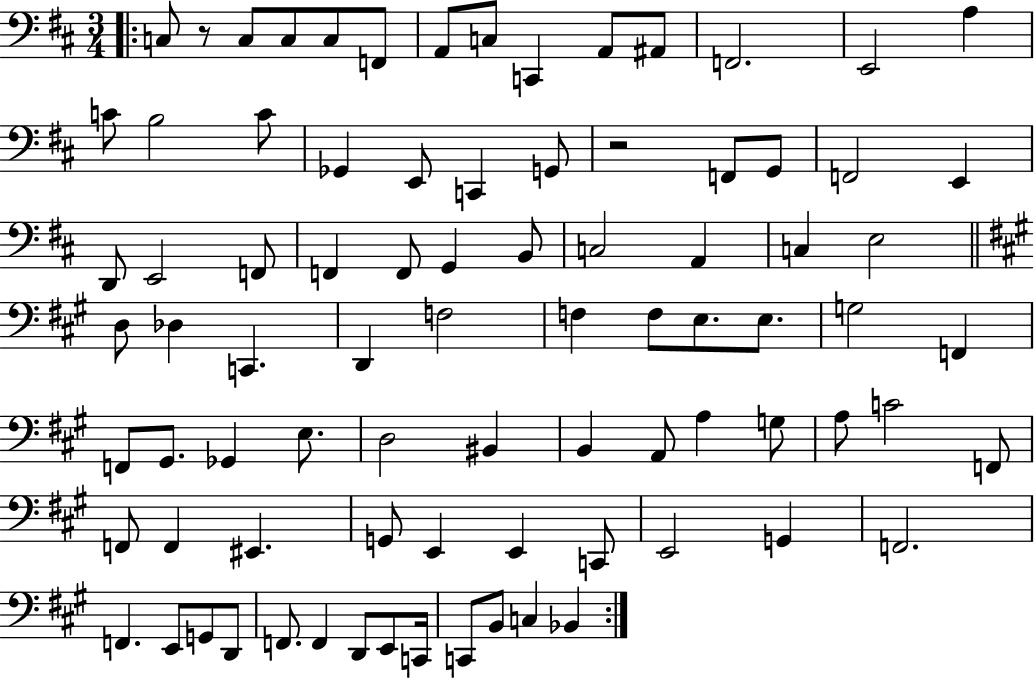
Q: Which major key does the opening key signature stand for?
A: D major